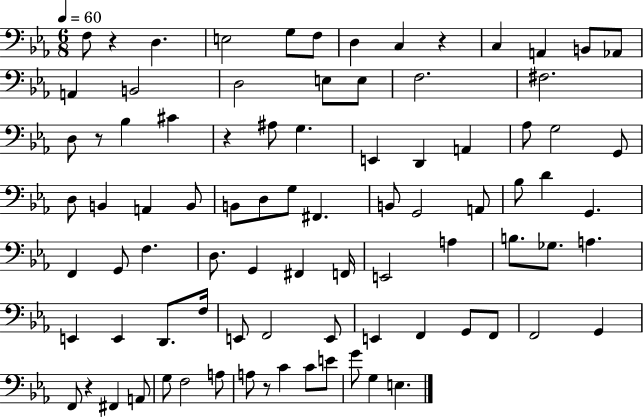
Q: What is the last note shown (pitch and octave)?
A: E3